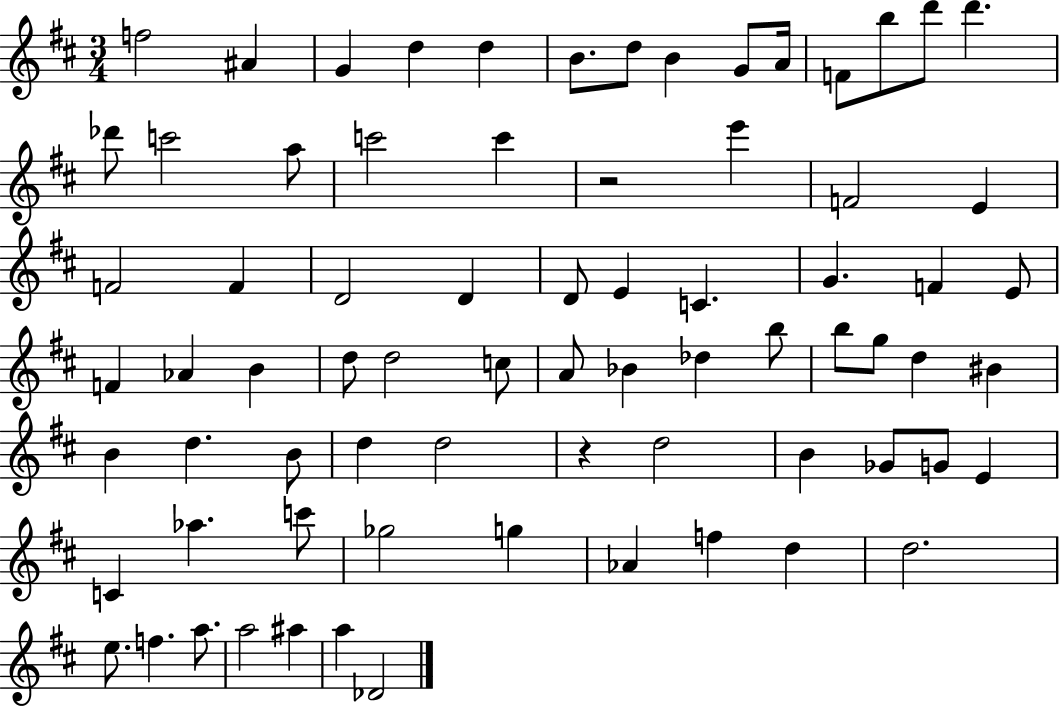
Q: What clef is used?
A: treble